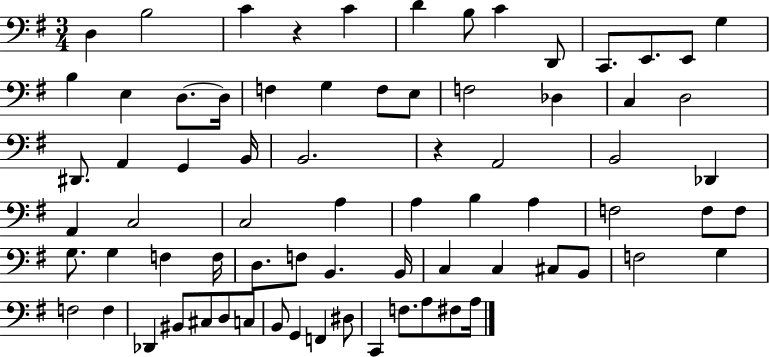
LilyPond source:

{
  \clef bass
  \numericTimeSignature
  \time 3/4
  \key g \major
  d4 b2 | c'4 r4 c'4 | d'4 b8 c'4 d,8 | c,8. e,8. e,8 g4 | \break b4 e4 d8.~ d16 | f4 g4 f8 e8 | f2 des4 | c4 d2 | \break dis,8. a,4 g,4 b,16 | b,2. | r4 a,2 | b,2 des,4 | \break a,4 c2 | c2 a4 | a4 b4 a4 | f2 f8 f8 | \break g8. g4 f4 f16 | d8. f8 b,4. b,16 | c4 c4 cis8 b,8 | f2 g4 | \break f2 f4 | des,4 bis,8 cis8 d8 c8 | b,8 g,4 f,4 dis8 | c,4 f8. a8 fis8 a16 | \break \bar "|."
}